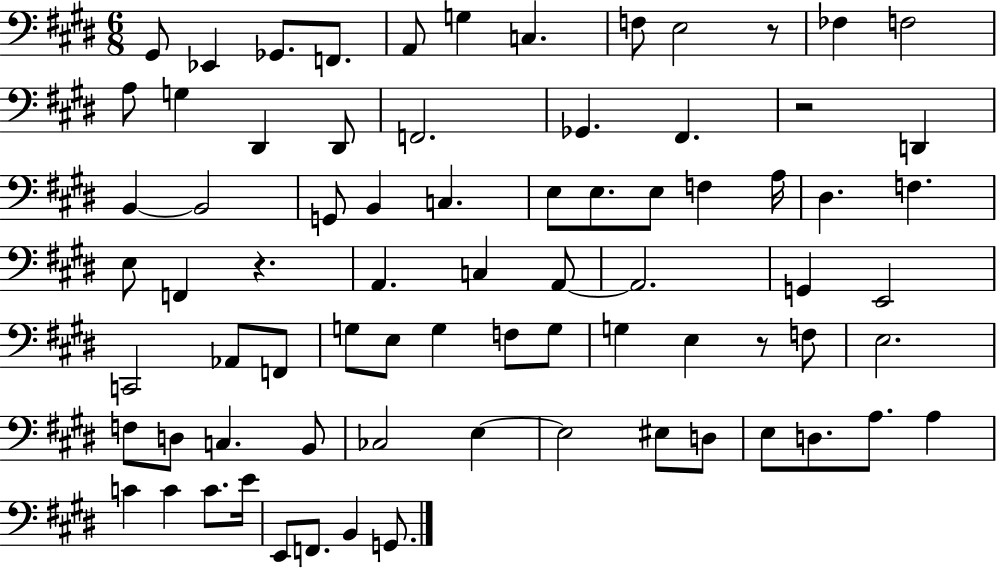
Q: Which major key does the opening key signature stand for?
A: E major